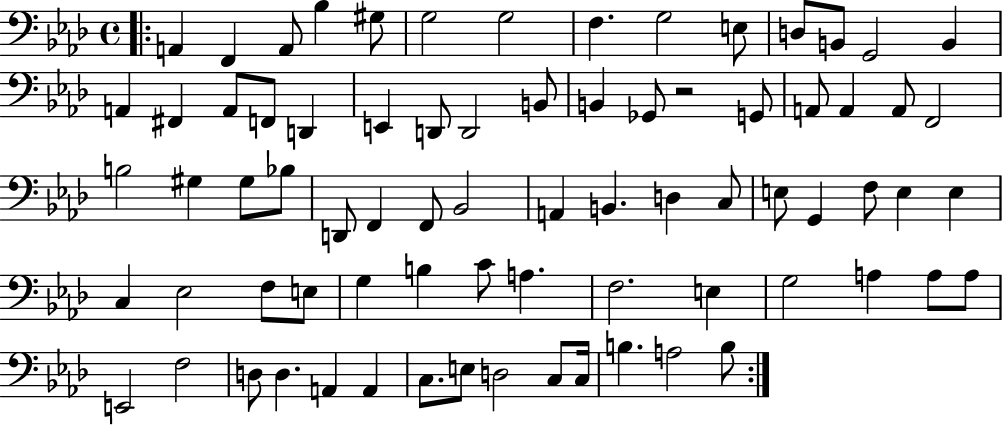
A2/q F2/q A2/e Bb3/q G#3/e G3/h G3/h F3/q. G3/h E3/e D3/e B2/e G2/h B2/q A2/q F#2/q A2/e F2/e D2/q E2/q D2/e D2/h B2/e B2/q Gb2/e R/h G2/e A2/e A2/q A2/e F2/h B3/h G#3/q G#3/e Bb3/e D2/e F2/q F2/e Bb2/h A2/q B2/q. D3/q C3/e E3/e G2/q F3/e E3/q E3/q C3/q Eb3/h F3/e E3/e G3/q B3/q C4/e A3/q. F3/h. E3/q G3/h A3/q A3/e A3/e E2/h F3/h D3/e D3/q. A2/q A2/q C3/e. E3/e D3/h C3/e C3/s B3/q. A3/h B3/e